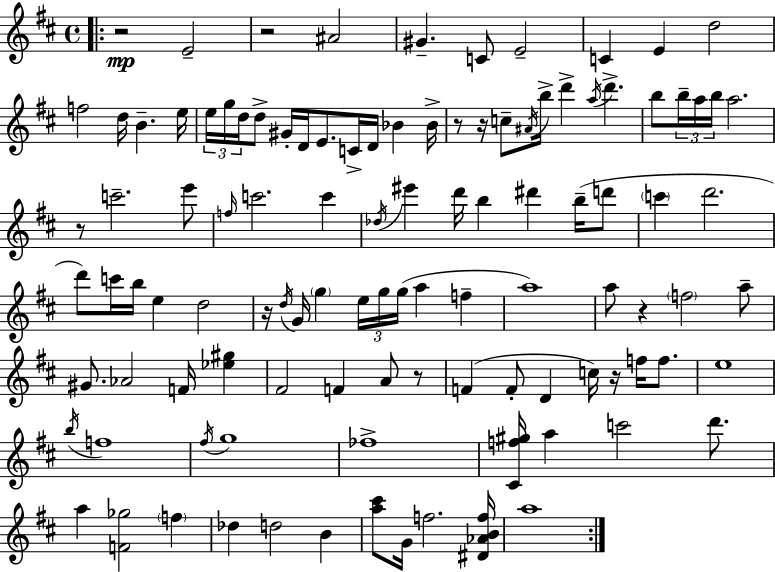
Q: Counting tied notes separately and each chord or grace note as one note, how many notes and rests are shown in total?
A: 108